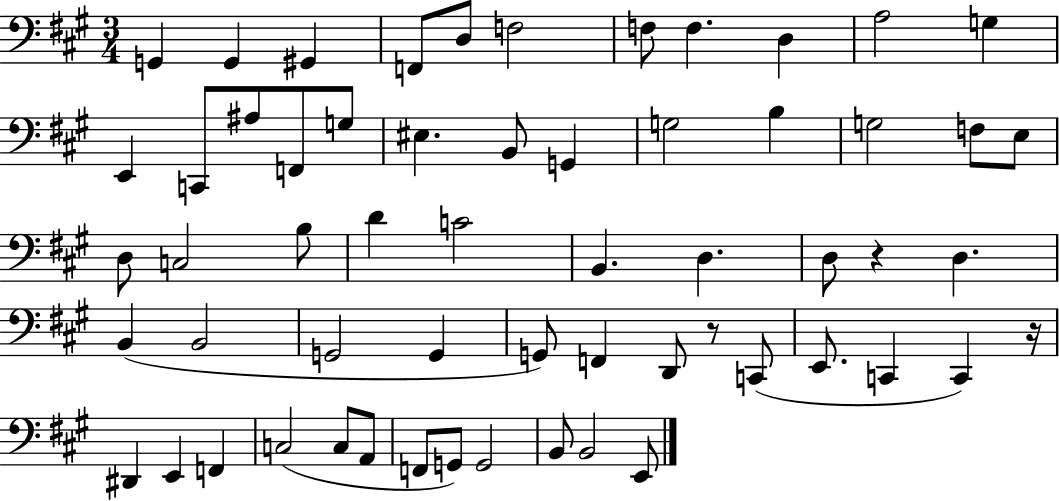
{
  \clef bass
  \numericTimeSignature
  \time 3/4
  \key a \major
  g,4 g,4 gis,4 | f,8 d8 f2 | f8 f4. d4 | a2 g4 | \break e,4 c,8 ais8 f,8 g8 | eis4. b,8 g,4 | g2 b4 | g2 f8 e8 | \break d8 c2 b8 | d'4 c'2 | b,4. d4. | d8 r4 d4. | \break b,4( b,2 | g,2 g,4 | g,8) f,4 d,8 r8 c,8( | e,8. c,4 c,4) r16 | \break dis,4 e,4 f,4 | c2( c8 a,8 | f,8 g,8) g,2 | b,8 b,2 e,8 | \break \bar "|."
}